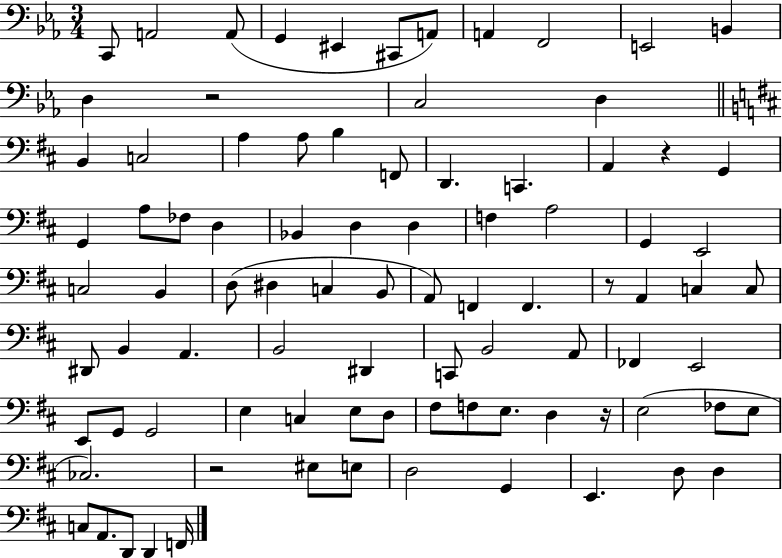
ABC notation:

X:1
T:
M:3/4
L:1/8
K:Eb clef=bass
C,, =A,,4 (=A,, | G,,2 ^E,,2 ^C,, =A,,) | =A,,2 F,,4 | =E,,4 =B,,2 |
D,2 z4 | C,4 D,2 ||
K:Bm clef=bass
B,,2 =C,4 | A,2 A, B,2 =F,, | D,,3 =C,,3 | A,,2 z2 G,,2 |
G,,2 A, _F, D,2 | _B,,2 D,2 D,2 | =F,2 A,4 | G,,2 E,,4 |
=C,4 B,,2 | (D, ^D,2 =C,2 B,, | A,,) =F,,2 =F,,3 | z A,,2 =C,2 =C, |
^D,, B,,2 A,,3 | B,,4 ^D,,2 | =C,, B,,4 A,, | _F,,2 E,,4 |
E,, G,, G,,4 | E,2 =C,2 E, D, | F, =F, E,3/2 D,2 z/2 | (E,4 _F, E, |
_C,6) | z4 ^E, =E, | D,4 G,,2 | E,,3 D, D,2 |
=C, A,,3/2 D,, D,,2 =F,,/2 |]